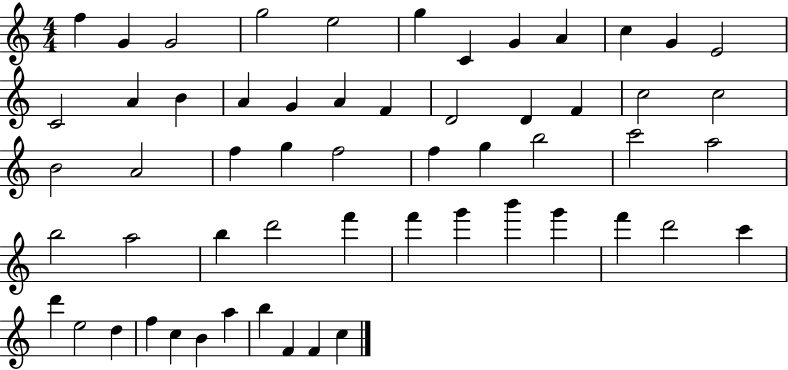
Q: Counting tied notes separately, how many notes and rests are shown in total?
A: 57